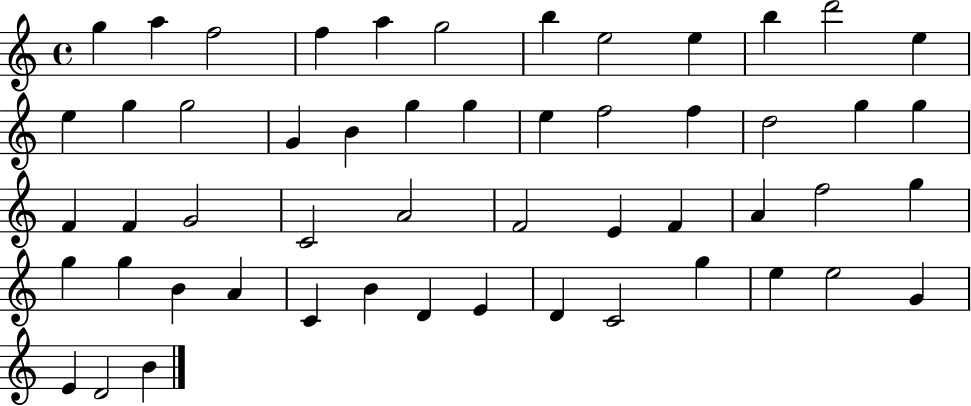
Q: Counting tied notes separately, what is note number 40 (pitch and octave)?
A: A4